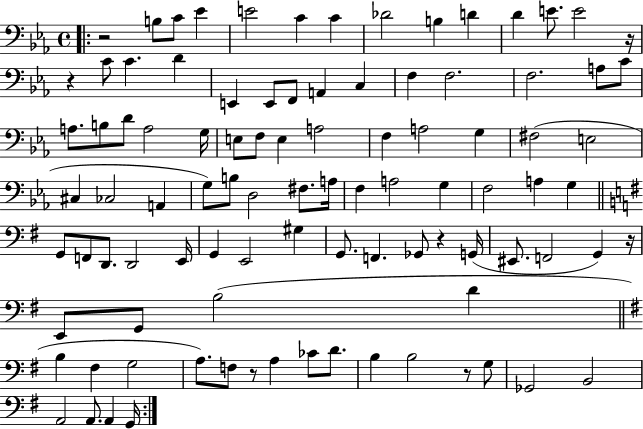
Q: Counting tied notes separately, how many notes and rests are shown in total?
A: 96